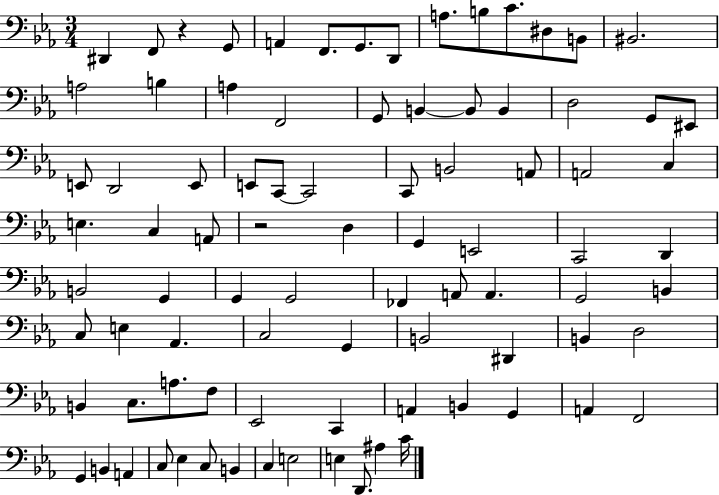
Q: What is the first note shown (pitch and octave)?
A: D#2